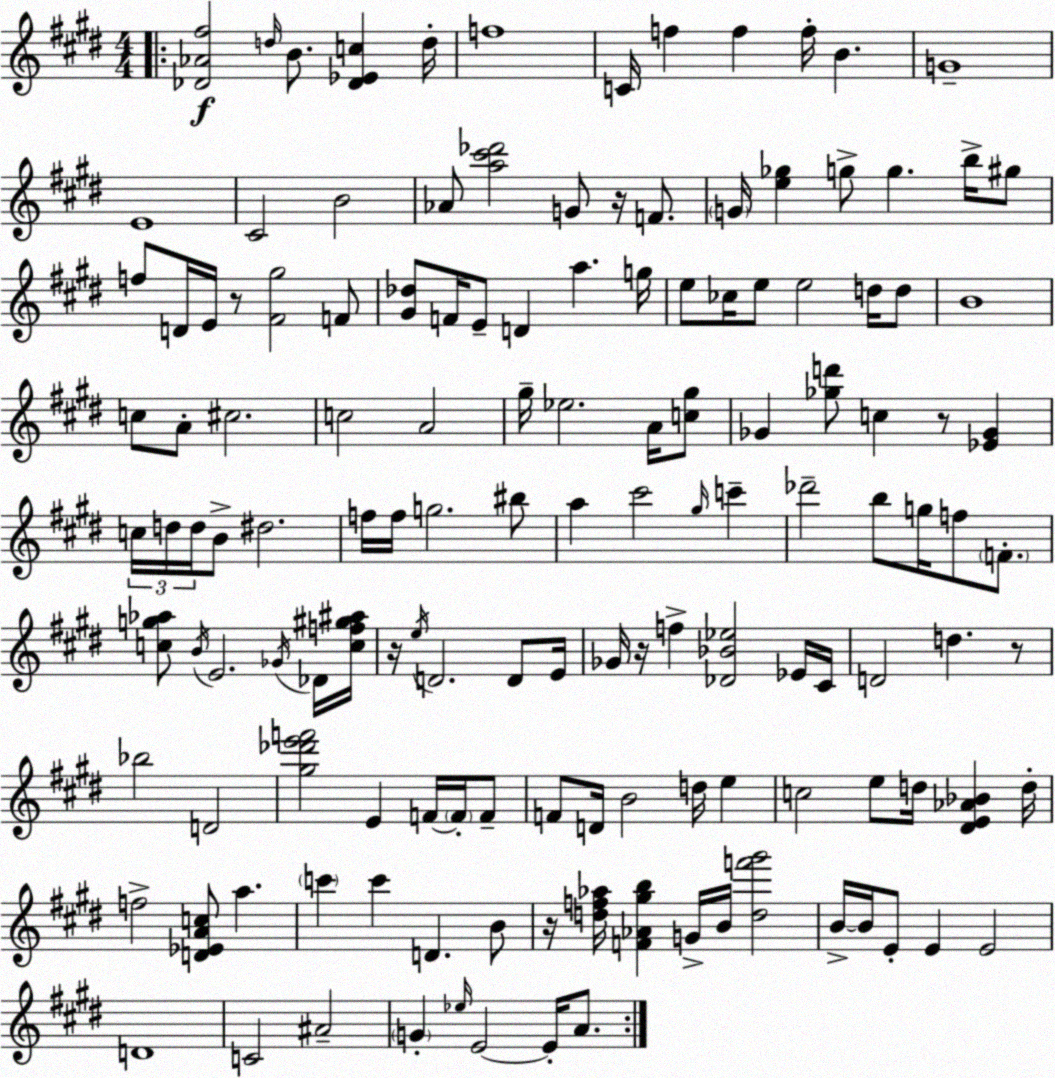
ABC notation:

X:1
T:
M:4/4
L:1/8
K:E
|: !f![_D_Af]4 {=d/2} B3/2 [_D_E=c]2 .=d/2 | =f8 | =C/2 =f2 =f2 .=f/2 B3 | !tenuto!=G8 |
E8 | C4 B4 | _A [=ac'_d']4 =G z/2 =F3/2 | =G/2 [e_g]2 !accent!=g =g3 !accent!b/2 ^g |
=f =D/2 E/2 z [^Fg]4 =F | [G_d] =F/2 !tenuto!E =D2 a3 =g/2 | e _c/2 e e4 =d/2 =d | B8 |
=c .A ^c6 | =c4 A4 | !tenuto!g/2 _e6 A/2 [=cg] | _G2 [_g=d'] =c2 z [_E_G]2 |
(3=c/2 =d/2 =d/2 !accent!B ^d6 | =f/2 =f/2 =g6 ^b | a2 c'4 {g/2} !tenuto!=c'2 | !tenuto!_d'4 b =g/2 =f .=F3/2 |
[=c=g_a] {/B/2} E6 {/_G/2} _D/2 [=c=f^g^a]/2 | z/2 {/e/2} =D6 =D E/2 | _G/2 z/2 !accent!=f2 [_D_B_e]4 _E/2 C/2 | =D4 =d3 z |
_b4 =D4 | [g_d'e'=f']4 E2 =F/2- .=F/2 !tenuto!=F | =F =D/2 B4 =d/2 e2 | =c4 e =d/2 [^DE_A_B]2 .=d/2 |
!accent!=f4 [=D_EA=c] a3 | =c'2 =c'2 =D3 B | z/2 [=d=f_a]/2 [=F_Agb]2 !accent!=G/2 B/2 [=d=f'^g']4 | !accent!B/2- B/2 .E E2 E4 |
=D8 | =C4 !tenuto!^A4 | .=G2 {_e/2} =E4- .=E/2 A3/2 :|